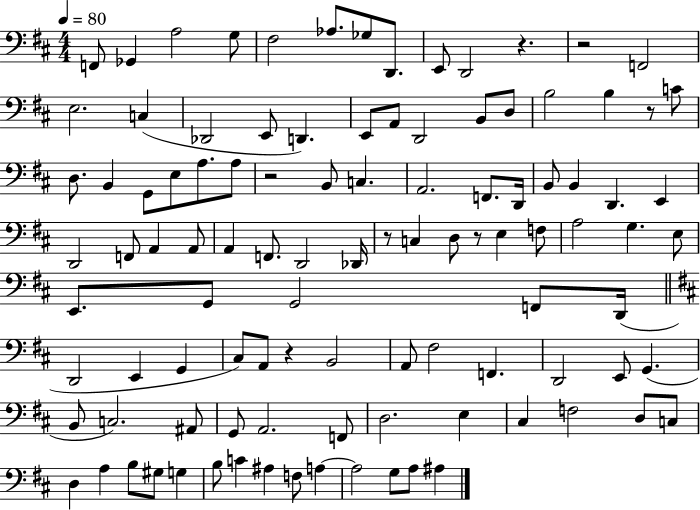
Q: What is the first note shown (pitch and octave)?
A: F2